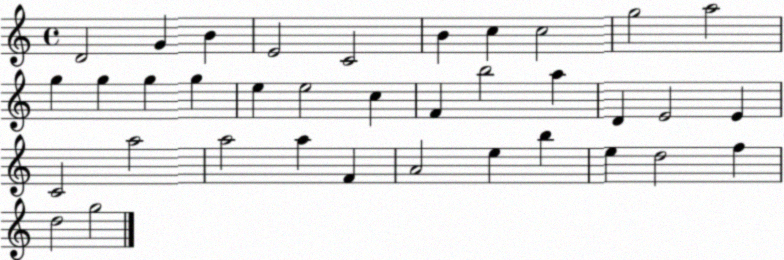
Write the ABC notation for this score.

X:1
T:
M:C
L:1/8
K:C
D4 G2 B2 | E4 C4 | B2 c2 c4 | g4 a4 |
g2 g2 g2 g2 | e2 e4 c2 | F2 b4 a2 | D2 E4 E2 |
C4 a4 | a4 a2 F2 | A4 e2 b2 | e2 d4 f2 |
d4 g4 |]